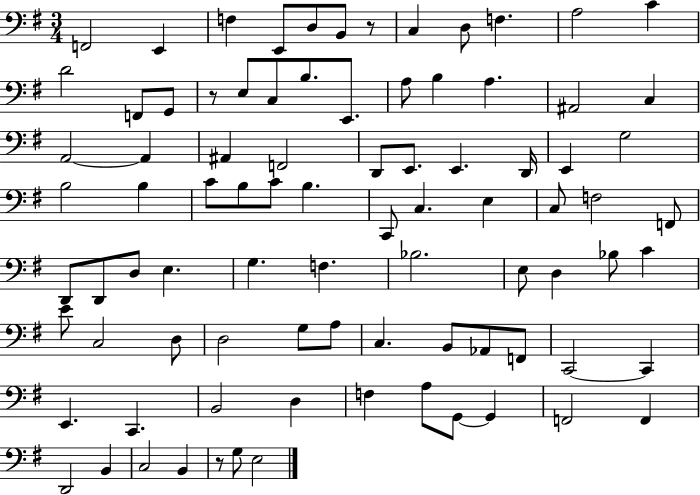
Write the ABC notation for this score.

X:1
T:
M:3/4
L:1/8
K:G clef=bass
=F,,4 E,,2 | =F,2 E,, D, B,, z | C,2 D, =F,3 | A,4 C2 |
D4 =F,, G,, | z E, C, B,3/2 E,,3/2 | A, B,2 A,3 | ^A,,4 C,2 |
A,,4- A,,2 | ^A,,2 =F,,4 | D,, E,,3/2 E,,3 D,,/2 | E,,2 G,4 |
B,4 B,2 | C B, C B,3 | C,, C,3 E,2 | C, =F,4 =F,, |
D,, D,, D, E,3 | G,3 =F,3 | _B,6 | E, D,2 _B, C2 |
E C,4 D, | D,4 G, A, | C,3 B,, _A,, =F,, | C,,4- C,,2 |
E,,3 C,,3 | B,,4 D,2 | =F,2 A, G,,- G,,2 | =F,,4 =F,,2 |
D,,4 B,,2 | C,4 B,,2 | z G, E,4 |]